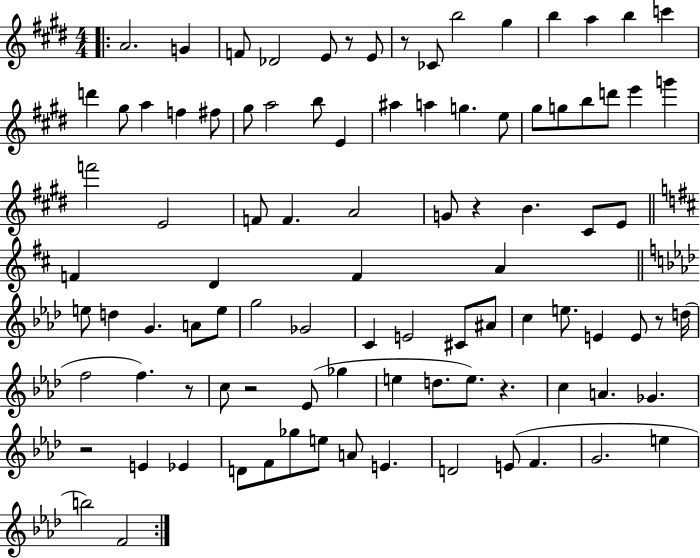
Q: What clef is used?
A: treble